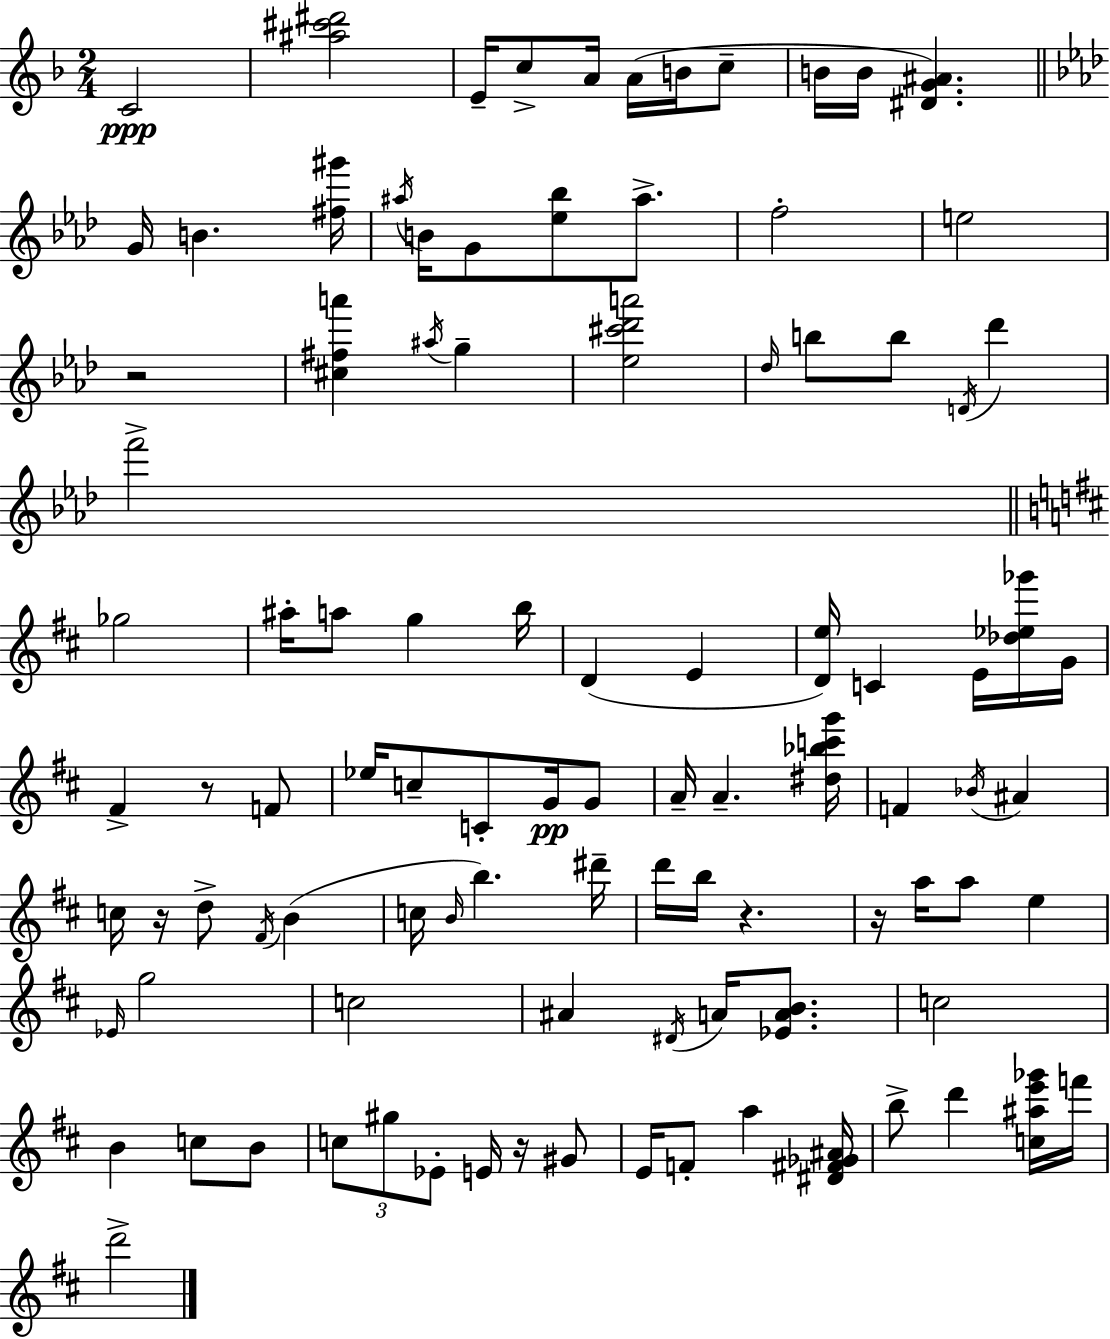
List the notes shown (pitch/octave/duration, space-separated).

C4/h [A#5,C#6,D#6]/h E4/s C5/e A4/s A4/s B4/s C5/e B4/s B4/s [D#4,G4,A#4]/q. G4/s B4/q. [F#5,G#6]/s {A#5/s} B4/s G4/e [Eb5,Bb5]/e A#5/e. F5/h E5/h R/h [C#5,F#5,A6]/q {A#5/s} G5/q [Eb5,C#6,Db6,A6]/h {Db5/s} B5/e B5/e {D4/s} Db6/q F6/h Gb5/h A#5/s A5/e G5/q B5/s D4/q E4/q [D4,E5]/s C4/q E4/s [Db5,Eb5,Gb6]/s G4/s F#4/q R/e F4/e Eb5/s C5/e C4/e G4/s G4/e A4/s A4/q. [D#5,Bb5,C6,G6]/s F4/q {Bb4/s} A#4/q C5/s R/s D5/e {F#4/s} B4/q C5/s {B4/s} B5/q. D#6/s D6/s B5/s R/q. R/s A5/s A5/e E5/q {Eb4/s} G5/h C5/h A#4/q {D#4/s} A4/s [Eb4,A4,B4]/e. C5/h B4/q C5/e B4/e 3(C5/e G#5/e Eb4/e) E4/s R/s G#4/e E4/s F4/e A5/q [D#4,F#4,Gb4,A#4]/s B5/e D6/q [C5,A#5,E6,Gb6]/s F6/s D6/h